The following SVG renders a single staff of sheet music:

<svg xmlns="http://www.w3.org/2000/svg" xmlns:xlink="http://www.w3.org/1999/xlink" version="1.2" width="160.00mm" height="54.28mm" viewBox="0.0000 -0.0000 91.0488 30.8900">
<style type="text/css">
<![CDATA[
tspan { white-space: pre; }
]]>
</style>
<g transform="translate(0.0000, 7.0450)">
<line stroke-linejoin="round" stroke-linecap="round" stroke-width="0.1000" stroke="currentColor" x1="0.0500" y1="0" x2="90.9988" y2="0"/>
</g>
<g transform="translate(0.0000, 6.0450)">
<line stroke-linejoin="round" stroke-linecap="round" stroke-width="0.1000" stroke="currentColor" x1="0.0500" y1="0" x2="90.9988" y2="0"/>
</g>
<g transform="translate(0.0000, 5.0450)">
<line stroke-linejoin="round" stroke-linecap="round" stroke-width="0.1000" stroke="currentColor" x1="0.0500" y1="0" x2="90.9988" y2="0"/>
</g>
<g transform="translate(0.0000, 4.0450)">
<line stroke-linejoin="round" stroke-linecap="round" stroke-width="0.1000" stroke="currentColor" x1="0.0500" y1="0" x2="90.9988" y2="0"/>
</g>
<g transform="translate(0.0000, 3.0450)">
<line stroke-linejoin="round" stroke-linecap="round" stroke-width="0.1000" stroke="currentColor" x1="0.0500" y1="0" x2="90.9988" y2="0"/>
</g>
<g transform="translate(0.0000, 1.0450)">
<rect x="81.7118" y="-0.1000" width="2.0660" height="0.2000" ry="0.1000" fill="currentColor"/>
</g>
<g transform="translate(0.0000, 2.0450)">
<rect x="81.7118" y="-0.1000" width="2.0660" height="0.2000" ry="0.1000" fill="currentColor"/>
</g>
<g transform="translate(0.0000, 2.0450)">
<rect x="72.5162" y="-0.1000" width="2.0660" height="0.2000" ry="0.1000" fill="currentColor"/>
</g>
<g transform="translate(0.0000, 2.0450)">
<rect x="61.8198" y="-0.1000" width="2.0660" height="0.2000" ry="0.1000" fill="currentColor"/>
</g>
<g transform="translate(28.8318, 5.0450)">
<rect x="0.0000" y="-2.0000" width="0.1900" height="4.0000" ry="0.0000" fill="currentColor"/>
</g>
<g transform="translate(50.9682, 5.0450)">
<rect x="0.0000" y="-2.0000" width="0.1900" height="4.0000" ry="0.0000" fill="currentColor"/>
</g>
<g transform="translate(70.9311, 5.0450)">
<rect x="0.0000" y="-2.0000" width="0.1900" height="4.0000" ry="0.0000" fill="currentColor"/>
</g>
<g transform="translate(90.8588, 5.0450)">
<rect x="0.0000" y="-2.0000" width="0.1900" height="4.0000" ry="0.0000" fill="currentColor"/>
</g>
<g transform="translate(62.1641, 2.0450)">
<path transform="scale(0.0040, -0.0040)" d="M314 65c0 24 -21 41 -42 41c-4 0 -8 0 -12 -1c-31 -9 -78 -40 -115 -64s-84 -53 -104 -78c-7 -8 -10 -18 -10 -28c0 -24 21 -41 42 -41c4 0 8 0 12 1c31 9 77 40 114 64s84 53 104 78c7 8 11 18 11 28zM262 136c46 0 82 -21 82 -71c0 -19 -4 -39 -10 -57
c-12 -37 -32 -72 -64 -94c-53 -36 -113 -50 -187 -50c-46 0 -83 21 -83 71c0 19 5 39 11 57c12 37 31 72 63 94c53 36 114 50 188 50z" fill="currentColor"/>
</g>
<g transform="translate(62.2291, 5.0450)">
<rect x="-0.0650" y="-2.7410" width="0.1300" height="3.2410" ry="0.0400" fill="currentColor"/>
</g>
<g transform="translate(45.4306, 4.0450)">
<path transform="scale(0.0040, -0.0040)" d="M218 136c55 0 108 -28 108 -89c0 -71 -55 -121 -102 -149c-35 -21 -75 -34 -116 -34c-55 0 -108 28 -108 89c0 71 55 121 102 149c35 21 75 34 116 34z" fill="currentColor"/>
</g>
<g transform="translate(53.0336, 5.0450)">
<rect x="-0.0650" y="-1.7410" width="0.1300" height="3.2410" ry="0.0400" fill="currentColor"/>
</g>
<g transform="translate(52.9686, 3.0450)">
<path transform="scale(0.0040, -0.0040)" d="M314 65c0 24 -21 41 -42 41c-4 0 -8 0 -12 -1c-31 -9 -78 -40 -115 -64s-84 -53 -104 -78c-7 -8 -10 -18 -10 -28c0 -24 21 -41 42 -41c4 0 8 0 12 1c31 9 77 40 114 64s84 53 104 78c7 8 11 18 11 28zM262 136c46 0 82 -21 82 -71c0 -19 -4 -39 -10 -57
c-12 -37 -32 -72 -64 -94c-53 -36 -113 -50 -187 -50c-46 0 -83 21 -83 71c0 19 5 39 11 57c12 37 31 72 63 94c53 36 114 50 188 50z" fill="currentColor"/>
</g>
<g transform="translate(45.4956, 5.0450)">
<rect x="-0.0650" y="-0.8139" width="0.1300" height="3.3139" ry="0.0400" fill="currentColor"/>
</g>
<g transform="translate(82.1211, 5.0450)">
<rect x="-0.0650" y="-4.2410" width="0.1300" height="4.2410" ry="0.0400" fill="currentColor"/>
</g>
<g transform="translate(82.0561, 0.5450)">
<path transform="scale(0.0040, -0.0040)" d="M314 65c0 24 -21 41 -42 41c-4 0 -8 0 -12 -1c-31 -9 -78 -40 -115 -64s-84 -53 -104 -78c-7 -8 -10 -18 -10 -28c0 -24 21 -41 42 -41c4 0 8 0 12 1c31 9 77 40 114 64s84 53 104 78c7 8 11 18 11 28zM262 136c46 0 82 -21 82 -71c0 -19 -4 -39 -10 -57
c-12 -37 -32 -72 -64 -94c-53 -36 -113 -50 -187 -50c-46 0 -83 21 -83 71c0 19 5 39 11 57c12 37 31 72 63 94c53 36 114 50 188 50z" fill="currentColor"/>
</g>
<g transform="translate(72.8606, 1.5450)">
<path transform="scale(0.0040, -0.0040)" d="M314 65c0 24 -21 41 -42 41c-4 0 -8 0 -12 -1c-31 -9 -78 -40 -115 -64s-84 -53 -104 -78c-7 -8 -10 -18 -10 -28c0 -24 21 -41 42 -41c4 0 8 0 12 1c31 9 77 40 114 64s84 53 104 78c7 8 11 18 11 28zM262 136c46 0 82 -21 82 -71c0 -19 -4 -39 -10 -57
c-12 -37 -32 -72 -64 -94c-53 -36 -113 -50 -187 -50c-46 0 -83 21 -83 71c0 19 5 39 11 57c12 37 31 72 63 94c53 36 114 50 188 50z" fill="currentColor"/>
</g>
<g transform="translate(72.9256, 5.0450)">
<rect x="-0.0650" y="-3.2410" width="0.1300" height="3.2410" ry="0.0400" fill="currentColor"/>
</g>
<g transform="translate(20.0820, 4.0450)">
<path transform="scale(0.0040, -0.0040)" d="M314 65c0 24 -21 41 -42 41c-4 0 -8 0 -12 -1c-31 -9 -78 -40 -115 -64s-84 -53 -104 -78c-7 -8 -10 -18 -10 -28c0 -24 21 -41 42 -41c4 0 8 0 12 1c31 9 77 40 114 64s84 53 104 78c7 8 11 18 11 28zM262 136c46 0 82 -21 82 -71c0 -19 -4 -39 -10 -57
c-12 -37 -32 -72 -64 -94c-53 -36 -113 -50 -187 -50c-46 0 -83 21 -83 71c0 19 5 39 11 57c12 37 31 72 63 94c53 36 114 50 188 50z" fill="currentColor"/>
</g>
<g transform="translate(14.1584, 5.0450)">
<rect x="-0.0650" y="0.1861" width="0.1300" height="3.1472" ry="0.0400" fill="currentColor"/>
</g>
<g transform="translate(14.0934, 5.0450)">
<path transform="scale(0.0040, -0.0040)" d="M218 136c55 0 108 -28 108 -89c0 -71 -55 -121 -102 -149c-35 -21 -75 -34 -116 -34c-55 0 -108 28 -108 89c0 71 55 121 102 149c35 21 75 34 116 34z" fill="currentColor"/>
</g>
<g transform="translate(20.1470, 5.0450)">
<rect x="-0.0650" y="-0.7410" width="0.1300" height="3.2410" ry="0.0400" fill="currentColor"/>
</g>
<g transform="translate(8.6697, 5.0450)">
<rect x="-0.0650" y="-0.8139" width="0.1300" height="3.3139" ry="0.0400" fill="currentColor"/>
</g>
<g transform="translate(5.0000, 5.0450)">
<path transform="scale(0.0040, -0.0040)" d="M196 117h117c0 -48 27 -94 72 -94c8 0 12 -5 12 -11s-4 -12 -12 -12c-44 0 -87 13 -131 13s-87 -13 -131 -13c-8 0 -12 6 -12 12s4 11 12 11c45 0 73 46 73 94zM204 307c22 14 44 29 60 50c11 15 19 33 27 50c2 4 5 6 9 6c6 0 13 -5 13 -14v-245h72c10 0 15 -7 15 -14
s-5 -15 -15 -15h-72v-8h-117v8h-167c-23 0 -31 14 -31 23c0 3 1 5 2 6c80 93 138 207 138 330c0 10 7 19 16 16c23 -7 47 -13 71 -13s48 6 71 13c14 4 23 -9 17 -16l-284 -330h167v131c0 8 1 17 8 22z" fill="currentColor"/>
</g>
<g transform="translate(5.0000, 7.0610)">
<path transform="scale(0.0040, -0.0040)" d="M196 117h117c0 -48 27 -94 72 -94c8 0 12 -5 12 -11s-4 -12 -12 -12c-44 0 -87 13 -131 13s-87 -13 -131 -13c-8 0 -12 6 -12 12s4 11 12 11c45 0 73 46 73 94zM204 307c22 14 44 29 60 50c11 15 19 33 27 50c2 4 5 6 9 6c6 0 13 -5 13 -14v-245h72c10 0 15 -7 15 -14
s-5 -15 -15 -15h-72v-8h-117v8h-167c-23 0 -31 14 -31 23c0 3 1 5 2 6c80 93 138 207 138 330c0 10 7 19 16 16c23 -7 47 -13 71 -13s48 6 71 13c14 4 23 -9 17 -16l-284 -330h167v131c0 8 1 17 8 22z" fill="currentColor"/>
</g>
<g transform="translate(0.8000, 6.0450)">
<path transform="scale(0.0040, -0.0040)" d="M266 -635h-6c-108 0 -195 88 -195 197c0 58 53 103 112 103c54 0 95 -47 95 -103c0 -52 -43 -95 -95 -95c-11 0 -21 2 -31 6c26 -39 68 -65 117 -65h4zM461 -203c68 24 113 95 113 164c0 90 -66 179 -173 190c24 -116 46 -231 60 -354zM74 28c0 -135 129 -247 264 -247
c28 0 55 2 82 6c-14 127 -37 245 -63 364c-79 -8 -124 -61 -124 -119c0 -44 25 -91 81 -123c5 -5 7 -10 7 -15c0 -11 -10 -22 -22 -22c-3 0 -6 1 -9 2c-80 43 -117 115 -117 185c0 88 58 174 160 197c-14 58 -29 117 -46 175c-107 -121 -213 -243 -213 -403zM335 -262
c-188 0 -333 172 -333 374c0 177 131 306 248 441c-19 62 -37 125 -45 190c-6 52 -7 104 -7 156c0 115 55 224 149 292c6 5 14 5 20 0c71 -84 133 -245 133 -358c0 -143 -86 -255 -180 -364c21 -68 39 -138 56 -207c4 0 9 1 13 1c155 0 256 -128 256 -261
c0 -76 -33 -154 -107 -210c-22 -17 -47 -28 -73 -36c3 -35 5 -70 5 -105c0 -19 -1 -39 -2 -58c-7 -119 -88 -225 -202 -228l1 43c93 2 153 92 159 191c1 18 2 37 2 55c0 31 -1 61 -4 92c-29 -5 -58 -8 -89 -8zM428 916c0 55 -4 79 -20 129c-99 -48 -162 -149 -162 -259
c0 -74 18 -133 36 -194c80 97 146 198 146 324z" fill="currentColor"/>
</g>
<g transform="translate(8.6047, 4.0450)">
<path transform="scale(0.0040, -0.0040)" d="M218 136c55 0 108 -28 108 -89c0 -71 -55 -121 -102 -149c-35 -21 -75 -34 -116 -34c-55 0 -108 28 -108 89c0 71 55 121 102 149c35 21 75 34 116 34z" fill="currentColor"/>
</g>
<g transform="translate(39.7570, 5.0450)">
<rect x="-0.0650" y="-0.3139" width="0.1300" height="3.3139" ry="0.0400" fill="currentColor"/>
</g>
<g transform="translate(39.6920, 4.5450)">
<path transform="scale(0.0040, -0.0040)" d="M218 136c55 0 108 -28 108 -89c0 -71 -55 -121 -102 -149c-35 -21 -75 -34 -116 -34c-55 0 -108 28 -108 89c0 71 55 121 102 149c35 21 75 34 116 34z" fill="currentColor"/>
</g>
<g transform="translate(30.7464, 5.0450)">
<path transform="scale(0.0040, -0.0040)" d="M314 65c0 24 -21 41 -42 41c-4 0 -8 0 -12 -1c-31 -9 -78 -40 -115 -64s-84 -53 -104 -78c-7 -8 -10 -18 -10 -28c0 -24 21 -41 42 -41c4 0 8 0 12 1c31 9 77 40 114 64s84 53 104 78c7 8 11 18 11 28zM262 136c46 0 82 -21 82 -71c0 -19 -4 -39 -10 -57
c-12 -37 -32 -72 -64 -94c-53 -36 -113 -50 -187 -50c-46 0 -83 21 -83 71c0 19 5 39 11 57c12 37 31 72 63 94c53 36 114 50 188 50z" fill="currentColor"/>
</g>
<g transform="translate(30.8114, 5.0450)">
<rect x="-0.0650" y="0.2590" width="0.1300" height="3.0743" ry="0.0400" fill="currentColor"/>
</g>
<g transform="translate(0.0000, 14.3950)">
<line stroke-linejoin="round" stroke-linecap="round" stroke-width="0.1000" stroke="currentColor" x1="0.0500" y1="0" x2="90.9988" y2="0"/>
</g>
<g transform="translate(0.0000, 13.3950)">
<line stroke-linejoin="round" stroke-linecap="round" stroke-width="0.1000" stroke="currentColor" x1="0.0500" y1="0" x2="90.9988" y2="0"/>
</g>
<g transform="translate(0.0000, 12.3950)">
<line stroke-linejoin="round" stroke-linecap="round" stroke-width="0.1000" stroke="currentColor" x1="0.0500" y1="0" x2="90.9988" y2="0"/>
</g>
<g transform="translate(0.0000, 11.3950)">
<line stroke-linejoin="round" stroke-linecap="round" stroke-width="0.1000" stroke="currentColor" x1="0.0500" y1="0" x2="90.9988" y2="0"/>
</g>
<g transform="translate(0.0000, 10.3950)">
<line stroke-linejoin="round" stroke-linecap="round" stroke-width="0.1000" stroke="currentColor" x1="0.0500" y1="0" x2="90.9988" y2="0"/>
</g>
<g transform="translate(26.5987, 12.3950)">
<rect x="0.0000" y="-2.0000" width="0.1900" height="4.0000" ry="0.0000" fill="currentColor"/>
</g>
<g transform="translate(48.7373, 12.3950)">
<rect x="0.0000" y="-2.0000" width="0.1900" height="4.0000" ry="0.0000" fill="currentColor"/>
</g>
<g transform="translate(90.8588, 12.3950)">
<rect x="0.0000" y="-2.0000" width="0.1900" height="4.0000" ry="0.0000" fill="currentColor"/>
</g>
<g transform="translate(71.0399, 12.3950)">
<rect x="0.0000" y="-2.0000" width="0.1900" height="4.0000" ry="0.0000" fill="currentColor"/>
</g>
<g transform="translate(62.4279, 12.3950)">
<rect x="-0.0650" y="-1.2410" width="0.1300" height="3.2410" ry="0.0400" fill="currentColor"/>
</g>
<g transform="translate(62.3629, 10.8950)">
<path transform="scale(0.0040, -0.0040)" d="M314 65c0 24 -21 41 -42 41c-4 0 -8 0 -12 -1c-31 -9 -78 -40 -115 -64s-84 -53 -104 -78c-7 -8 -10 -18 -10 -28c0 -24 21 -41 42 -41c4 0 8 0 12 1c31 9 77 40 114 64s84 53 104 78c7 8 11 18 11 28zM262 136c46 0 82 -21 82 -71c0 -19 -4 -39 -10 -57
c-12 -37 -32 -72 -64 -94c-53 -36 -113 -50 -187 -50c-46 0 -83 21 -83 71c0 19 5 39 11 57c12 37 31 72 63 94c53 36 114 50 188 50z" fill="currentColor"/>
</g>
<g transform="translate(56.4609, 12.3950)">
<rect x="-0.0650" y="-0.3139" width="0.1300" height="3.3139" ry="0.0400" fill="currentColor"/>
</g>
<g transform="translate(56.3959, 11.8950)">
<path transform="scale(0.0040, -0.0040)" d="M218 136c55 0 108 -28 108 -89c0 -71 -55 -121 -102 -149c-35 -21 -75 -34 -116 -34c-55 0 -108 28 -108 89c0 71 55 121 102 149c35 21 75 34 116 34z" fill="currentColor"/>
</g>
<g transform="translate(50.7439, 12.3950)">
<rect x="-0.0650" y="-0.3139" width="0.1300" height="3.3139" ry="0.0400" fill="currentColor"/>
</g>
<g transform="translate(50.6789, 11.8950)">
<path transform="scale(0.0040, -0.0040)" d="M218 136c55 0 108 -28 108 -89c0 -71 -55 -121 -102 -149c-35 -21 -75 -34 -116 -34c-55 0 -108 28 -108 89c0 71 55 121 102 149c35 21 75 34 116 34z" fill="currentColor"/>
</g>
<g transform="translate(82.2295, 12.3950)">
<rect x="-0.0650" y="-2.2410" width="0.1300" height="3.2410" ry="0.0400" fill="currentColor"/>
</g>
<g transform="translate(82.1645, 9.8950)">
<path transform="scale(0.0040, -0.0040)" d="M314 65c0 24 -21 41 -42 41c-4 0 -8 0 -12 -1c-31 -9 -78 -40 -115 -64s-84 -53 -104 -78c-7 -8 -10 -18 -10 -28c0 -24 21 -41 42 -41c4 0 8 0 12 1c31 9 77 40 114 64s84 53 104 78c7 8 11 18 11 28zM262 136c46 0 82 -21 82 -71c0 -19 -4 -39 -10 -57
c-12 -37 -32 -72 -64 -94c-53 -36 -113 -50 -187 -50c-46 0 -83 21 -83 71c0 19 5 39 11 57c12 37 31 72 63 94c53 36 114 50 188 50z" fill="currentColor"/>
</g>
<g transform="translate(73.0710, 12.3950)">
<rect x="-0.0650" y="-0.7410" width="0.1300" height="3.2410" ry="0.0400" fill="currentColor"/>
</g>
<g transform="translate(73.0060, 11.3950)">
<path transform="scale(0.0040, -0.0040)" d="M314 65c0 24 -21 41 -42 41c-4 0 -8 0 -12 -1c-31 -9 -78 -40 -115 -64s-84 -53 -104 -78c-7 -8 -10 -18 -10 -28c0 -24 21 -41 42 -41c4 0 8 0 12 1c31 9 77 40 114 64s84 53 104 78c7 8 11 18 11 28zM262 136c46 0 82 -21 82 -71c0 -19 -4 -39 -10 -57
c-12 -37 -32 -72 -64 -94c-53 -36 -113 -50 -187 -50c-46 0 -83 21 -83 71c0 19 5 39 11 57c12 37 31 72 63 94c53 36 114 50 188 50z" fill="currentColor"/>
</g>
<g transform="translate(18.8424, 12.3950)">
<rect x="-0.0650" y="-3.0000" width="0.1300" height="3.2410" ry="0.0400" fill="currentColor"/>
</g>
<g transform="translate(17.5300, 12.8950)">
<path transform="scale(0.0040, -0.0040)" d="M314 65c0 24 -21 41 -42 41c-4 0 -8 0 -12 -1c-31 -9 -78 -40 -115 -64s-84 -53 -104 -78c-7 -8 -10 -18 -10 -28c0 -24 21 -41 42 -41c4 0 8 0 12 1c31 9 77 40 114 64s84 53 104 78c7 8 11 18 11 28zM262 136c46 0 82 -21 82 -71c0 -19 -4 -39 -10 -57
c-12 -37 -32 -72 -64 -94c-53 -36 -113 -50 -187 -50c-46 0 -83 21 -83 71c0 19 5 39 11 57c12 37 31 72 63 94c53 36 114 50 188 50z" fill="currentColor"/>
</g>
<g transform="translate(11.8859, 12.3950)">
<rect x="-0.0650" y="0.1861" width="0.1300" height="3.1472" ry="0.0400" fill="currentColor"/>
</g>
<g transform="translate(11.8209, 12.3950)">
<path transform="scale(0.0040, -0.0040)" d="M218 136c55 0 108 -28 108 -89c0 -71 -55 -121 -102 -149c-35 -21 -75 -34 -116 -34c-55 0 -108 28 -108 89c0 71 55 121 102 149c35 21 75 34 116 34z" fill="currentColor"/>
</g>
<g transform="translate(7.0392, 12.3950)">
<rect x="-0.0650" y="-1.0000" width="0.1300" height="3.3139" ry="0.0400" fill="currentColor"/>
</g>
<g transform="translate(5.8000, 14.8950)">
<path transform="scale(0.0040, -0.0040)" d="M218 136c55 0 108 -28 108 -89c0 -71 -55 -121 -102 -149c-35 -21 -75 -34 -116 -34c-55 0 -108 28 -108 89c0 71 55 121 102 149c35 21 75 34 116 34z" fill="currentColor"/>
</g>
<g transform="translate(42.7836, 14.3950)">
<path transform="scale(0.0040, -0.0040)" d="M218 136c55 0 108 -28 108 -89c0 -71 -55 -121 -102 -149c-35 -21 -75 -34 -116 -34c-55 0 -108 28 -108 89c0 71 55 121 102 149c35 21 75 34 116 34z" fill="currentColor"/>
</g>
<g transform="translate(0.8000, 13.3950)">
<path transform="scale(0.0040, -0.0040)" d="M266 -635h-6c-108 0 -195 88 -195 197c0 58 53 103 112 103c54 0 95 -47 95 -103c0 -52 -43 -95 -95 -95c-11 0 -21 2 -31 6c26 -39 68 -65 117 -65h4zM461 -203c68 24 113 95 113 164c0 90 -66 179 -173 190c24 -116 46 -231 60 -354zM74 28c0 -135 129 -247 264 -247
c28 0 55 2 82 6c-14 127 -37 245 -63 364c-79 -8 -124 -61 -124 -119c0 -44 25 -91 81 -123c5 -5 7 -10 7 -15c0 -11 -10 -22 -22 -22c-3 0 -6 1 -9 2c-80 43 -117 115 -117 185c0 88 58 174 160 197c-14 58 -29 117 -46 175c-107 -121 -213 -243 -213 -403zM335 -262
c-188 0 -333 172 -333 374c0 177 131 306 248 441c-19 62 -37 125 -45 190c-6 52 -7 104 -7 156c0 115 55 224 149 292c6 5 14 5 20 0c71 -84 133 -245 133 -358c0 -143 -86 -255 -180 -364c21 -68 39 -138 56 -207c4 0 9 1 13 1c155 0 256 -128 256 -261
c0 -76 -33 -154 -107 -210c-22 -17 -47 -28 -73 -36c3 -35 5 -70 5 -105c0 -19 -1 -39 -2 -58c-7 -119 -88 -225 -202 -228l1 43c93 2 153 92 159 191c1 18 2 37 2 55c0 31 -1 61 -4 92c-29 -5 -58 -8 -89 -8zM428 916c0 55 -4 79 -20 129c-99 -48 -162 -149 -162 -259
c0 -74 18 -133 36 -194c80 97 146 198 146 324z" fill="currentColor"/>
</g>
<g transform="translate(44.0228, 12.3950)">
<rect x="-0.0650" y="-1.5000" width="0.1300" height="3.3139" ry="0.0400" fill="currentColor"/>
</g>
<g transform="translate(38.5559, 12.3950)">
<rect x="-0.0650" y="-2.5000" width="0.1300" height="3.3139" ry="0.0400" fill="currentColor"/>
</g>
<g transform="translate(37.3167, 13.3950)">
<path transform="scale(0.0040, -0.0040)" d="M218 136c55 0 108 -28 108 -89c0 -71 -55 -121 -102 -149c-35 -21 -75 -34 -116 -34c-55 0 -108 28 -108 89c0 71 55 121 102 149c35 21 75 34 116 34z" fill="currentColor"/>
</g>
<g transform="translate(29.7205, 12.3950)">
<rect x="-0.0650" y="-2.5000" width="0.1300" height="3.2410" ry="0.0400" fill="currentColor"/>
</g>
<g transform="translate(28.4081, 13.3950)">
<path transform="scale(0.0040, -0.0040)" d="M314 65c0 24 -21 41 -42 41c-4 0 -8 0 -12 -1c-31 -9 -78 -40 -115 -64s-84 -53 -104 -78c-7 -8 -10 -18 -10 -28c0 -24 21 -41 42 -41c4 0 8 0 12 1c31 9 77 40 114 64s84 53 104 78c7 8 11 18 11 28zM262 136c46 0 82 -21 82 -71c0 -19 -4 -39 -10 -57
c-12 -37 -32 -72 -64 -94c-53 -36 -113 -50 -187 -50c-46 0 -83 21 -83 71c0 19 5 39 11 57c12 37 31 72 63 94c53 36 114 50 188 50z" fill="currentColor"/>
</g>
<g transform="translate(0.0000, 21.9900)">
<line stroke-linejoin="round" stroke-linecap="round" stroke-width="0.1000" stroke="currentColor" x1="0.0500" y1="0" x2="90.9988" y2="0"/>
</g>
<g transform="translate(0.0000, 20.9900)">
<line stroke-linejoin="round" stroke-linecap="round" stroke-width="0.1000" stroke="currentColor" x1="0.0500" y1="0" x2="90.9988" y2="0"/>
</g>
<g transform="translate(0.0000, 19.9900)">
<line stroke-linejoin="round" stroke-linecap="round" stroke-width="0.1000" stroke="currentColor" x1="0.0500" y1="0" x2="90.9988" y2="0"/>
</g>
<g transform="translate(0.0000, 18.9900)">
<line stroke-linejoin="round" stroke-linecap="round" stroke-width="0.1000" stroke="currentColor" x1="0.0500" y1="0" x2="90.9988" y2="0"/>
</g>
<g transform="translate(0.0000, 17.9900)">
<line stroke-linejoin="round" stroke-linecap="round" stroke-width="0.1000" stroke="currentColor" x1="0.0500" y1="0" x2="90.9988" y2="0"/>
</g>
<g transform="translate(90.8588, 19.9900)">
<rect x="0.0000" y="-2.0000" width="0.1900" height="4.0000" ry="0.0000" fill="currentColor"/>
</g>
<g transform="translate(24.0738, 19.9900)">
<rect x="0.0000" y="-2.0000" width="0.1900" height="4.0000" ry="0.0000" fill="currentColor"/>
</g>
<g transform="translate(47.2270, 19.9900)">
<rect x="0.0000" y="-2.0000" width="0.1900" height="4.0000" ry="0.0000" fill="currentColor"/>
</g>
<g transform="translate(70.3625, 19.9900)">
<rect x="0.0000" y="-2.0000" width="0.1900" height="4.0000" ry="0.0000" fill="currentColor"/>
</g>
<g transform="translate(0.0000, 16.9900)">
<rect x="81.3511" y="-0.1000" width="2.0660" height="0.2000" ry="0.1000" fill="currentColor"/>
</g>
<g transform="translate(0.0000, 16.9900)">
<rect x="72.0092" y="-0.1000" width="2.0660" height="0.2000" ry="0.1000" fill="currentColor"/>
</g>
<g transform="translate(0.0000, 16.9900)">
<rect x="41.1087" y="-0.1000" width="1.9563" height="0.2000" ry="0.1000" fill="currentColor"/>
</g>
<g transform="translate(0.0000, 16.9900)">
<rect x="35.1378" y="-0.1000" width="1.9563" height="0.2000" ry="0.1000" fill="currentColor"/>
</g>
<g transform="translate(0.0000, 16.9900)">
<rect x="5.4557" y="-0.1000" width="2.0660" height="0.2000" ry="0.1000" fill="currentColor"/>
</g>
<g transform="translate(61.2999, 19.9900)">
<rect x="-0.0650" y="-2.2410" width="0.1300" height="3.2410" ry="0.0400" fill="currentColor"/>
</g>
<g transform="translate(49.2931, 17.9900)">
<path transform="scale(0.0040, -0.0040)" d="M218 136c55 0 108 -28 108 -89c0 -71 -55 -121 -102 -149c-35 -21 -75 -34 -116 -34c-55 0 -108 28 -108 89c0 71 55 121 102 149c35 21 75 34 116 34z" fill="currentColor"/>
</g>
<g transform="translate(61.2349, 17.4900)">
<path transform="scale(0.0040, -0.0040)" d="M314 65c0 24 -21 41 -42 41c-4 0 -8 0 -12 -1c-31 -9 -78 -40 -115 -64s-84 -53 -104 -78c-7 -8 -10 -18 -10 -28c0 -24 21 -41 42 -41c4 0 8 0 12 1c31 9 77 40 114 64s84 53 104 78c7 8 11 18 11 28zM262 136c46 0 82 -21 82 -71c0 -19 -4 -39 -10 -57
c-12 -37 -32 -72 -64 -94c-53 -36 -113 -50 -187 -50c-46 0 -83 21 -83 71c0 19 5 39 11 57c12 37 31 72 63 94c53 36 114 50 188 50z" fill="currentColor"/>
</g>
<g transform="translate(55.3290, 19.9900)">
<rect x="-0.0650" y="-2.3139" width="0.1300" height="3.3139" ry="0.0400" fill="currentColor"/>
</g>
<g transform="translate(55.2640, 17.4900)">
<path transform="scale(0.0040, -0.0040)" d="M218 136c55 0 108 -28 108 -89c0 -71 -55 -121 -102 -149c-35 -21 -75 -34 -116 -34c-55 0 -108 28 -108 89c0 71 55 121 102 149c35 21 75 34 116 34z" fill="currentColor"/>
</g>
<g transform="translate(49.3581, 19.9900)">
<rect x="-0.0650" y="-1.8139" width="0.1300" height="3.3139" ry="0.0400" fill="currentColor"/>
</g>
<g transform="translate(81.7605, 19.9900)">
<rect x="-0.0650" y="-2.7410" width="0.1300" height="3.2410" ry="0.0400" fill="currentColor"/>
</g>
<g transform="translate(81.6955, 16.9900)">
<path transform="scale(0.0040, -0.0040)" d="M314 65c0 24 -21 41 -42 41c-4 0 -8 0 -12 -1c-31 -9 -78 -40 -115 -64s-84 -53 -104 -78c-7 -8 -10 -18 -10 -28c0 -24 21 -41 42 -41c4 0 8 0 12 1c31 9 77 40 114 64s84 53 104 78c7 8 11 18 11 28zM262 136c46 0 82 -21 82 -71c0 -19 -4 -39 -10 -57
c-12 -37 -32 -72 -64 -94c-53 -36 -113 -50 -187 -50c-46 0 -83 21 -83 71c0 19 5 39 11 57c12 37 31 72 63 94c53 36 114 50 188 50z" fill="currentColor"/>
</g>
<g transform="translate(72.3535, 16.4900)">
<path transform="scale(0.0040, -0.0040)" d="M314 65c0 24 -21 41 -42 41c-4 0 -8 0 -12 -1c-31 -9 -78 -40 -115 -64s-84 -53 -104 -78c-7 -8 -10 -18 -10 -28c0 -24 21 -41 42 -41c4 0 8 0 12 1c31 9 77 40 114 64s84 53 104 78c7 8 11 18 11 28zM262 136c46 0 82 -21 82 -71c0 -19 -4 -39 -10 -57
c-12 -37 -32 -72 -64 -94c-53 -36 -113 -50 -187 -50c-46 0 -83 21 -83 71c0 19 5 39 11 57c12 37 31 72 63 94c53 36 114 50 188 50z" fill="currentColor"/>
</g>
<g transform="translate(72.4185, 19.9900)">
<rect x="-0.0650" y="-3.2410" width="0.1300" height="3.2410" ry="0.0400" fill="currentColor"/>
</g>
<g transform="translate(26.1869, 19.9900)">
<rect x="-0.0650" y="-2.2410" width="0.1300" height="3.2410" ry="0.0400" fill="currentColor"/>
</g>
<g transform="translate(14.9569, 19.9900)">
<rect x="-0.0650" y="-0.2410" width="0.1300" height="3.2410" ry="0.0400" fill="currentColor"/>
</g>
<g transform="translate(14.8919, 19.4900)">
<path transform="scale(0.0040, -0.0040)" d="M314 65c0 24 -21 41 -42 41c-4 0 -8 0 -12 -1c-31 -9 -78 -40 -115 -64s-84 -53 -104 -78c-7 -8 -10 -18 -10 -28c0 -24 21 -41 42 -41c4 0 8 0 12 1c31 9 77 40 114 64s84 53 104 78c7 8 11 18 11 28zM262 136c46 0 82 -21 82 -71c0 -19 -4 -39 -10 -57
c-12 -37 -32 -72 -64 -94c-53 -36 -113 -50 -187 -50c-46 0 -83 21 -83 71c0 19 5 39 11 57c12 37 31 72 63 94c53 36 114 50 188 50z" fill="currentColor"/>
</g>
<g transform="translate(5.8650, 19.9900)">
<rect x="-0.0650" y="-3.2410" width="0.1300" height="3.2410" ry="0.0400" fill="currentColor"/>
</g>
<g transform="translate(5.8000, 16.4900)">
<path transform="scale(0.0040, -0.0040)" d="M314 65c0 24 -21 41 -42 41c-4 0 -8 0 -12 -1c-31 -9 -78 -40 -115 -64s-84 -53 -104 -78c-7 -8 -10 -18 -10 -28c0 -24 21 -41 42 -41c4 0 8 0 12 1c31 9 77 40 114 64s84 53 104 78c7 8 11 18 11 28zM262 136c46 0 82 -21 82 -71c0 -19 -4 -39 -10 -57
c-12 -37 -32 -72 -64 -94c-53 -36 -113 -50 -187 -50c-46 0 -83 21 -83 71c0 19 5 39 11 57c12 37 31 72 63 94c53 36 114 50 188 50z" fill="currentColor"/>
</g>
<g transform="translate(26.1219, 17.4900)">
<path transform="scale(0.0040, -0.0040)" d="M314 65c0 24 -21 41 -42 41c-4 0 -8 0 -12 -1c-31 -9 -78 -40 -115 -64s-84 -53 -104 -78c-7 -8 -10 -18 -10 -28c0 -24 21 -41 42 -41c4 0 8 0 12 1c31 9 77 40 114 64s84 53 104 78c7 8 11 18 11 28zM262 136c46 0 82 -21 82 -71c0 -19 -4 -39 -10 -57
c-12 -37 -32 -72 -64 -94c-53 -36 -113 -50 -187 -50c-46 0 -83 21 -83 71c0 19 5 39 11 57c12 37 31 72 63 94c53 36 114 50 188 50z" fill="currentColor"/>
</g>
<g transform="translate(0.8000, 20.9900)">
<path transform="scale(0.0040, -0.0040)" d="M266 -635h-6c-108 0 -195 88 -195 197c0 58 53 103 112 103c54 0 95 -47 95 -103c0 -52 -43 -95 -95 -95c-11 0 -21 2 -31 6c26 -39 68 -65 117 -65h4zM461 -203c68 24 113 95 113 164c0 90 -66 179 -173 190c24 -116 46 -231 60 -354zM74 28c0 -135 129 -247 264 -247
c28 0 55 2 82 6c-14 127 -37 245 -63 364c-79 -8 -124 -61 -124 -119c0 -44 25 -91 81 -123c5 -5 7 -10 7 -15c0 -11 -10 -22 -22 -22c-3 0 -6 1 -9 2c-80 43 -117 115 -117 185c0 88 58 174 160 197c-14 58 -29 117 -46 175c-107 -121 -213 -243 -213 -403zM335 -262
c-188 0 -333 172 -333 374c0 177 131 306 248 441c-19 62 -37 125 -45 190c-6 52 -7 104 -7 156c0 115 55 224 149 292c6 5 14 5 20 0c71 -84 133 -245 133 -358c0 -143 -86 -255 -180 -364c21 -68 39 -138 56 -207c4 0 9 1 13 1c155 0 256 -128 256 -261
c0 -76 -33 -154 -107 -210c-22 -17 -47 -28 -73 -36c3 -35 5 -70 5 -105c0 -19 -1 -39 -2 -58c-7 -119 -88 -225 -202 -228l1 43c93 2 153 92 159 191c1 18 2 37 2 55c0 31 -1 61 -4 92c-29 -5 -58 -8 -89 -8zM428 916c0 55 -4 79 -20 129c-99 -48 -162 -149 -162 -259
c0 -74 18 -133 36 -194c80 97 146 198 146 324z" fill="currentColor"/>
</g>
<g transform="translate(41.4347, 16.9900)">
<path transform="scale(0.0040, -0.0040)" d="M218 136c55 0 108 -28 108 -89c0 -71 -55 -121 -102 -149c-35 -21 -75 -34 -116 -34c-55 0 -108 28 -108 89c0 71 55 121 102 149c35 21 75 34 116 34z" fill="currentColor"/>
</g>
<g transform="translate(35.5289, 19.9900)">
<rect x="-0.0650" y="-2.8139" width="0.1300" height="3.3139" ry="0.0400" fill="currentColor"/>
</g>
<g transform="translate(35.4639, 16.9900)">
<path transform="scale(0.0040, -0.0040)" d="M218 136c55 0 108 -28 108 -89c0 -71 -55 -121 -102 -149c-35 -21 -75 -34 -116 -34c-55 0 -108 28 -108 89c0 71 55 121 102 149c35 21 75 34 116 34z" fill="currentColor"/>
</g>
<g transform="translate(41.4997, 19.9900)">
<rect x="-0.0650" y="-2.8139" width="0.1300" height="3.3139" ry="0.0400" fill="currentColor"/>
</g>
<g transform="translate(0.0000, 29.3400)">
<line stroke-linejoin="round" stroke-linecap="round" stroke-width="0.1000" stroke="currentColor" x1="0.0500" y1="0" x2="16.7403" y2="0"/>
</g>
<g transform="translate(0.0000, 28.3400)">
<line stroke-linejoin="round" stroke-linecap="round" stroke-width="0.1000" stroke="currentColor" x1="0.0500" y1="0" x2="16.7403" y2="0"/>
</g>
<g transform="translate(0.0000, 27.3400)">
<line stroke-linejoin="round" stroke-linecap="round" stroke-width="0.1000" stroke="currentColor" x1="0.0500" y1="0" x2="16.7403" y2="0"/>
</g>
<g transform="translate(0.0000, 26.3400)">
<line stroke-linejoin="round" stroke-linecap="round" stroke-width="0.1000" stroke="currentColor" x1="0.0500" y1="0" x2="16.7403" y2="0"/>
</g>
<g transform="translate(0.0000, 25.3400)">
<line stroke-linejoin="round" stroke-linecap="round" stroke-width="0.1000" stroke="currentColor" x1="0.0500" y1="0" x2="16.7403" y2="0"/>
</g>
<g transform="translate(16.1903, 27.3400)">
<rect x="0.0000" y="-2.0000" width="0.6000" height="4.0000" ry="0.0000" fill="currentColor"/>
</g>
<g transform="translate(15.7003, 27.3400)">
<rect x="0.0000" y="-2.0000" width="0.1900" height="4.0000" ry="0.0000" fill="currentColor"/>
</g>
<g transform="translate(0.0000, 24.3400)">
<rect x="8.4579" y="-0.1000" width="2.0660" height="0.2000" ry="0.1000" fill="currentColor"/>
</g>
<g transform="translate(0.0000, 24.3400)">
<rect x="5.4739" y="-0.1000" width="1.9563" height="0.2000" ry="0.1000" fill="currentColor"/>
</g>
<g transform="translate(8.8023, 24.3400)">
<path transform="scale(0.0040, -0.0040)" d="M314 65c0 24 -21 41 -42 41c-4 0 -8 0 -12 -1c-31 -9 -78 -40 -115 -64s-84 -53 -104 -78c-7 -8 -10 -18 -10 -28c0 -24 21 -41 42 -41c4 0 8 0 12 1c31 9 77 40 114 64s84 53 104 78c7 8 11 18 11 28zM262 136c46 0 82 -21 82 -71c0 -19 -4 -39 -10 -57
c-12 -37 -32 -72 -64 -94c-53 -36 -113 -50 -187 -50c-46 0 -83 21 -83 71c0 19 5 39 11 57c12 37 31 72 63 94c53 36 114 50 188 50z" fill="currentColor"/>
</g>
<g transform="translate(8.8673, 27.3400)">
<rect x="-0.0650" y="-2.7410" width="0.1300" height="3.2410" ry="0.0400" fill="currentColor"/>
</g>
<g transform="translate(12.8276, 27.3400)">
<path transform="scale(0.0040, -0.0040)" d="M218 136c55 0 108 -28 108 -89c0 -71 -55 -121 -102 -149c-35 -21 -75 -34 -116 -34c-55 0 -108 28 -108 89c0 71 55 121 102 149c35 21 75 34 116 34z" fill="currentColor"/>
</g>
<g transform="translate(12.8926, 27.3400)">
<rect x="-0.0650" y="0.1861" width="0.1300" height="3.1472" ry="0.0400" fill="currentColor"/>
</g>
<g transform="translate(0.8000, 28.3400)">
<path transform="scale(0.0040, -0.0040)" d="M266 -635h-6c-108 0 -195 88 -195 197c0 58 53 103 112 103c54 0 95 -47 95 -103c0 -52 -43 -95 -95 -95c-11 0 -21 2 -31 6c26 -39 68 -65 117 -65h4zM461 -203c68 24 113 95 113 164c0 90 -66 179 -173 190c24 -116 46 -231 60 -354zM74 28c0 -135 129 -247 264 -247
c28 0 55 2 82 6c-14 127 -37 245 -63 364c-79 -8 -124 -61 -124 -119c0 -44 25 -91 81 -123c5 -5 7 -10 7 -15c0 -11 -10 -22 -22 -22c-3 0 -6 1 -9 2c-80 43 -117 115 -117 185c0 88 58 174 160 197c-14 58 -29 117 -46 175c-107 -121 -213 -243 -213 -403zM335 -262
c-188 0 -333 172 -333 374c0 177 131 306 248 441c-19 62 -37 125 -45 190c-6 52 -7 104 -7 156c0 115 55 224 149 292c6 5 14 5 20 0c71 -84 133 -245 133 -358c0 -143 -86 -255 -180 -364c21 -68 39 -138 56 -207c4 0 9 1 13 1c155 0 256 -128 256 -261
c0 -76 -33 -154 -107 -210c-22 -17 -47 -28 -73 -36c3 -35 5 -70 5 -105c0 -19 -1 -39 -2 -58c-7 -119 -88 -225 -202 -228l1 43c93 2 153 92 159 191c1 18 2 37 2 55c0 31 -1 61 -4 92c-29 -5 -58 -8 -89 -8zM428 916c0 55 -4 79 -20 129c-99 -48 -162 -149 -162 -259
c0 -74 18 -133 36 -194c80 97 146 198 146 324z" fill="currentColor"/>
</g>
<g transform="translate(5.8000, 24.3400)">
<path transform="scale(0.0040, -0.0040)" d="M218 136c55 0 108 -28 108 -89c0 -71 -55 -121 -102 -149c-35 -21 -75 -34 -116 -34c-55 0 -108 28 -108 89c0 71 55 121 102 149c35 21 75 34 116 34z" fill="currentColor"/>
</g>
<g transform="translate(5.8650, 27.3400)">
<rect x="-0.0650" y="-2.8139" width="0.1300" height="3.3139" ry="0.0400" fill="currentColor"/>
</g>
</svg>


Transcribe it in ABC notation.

X:1
T:
M:4/4
L:1/8
K:C
d2 B2 d4 | B4 c2 d2 | f4 a4 | b4 d'4 |
D2 B2 A4 | G4 G2 E2 | c2 c2 e4 | d4 g4 |
b4 c4 | g4 a2 a2 | f2 g2 g4 | b4 a4 |
a2 a4 B2 |]